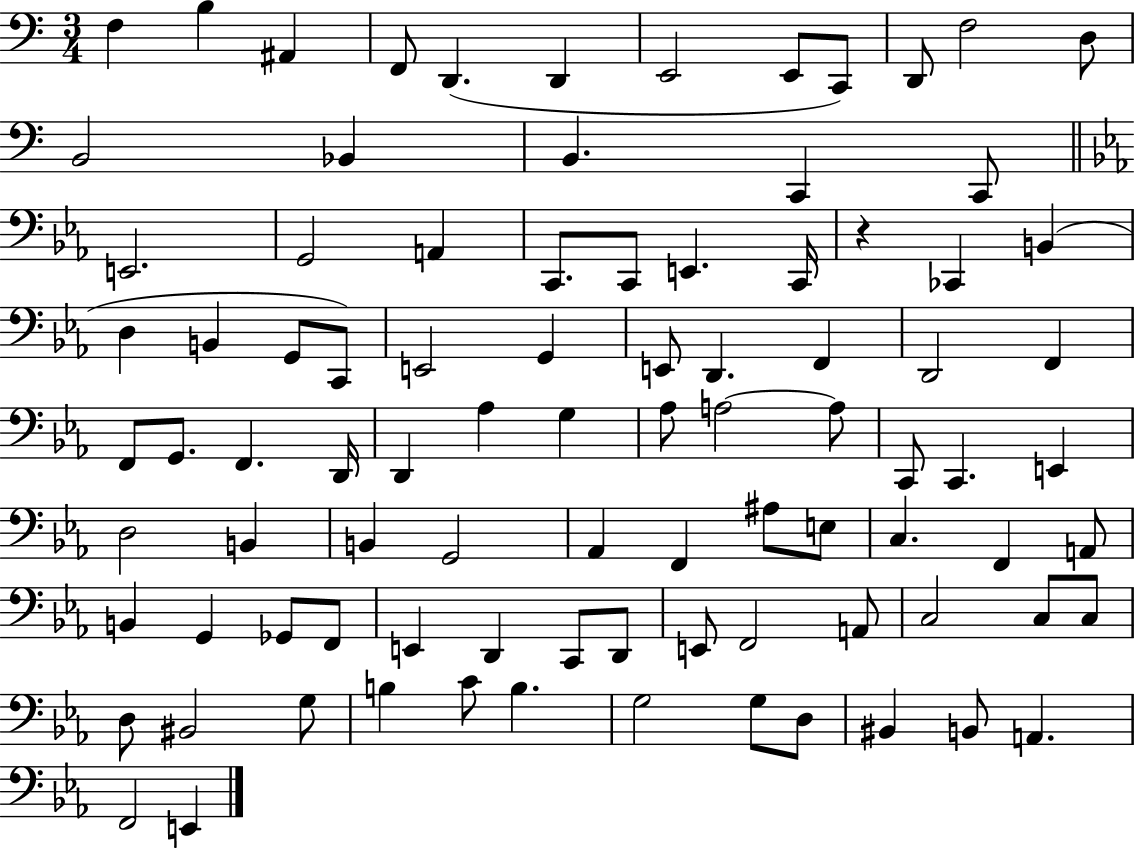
X:1
T:
M:3/4
L:1/8
K:C clef=bass
F,2 B,2 ^A,,2 | F,, (D,,3 D,,2 | E,,4 E,, C,,) | D,, F,4 D, |
B,,4 _B,,2 | B,,3 C,,2 C,, ||
K:Eb clef=bass
=E,,6 | G,,4 =A,,2 | C,,3/2 C,, =E,,3 C,,/2 | z2 _C,,2 (=B,,2 |
D,2 =B,,2 G,, C,,) | =E,,4 G,,2 | =E,, D,,3 F,,2 | D,,4 F,,2 |
F,, G,,3/2 F,,3 D,,/2 | D,,2 A,2 G,2 | A, =A,4- =A, | C,, C,,3 =E,,2 |
D,4 =B,,2 | =B,,2 G,,4 | A,,2 F,,2 ^A, =E, | C,3 F,,2 =A,, |
=B,,2 G,,2 _G,, F,, | =E,,2 D,,2 C,, D,, | =E,, F,,4 =A,, | C,4 C, C, |
D, ^B,,4 G, | =B,2 C =B,3 | G,4 G, D, | ^B,,2 =B,, =A,,3 |
F,,4 =E,,2 |]